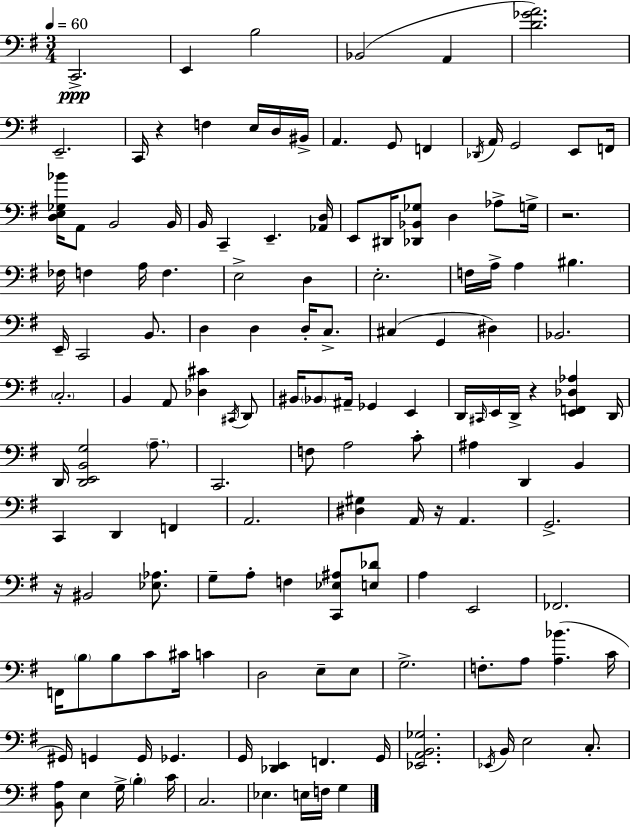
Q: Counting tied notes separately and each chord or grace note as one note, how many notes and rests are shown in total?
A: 143